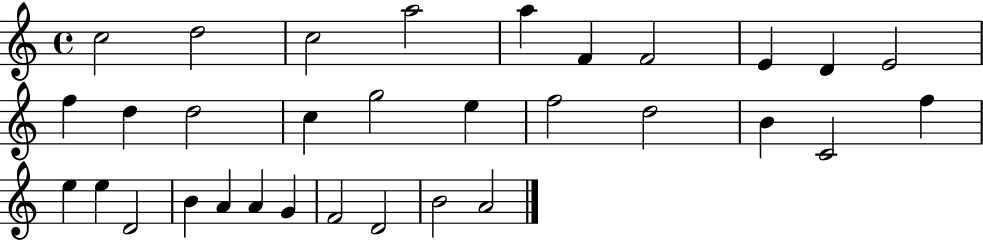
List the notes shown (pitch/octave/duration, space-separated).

C5/h D5/h C5/h A5/h A5/q F4/q F4/h E4/q D4/q E4/h F5/q D5/q D5/h C5/q G5/h E5/q F5/h D5/h B4/q C4/h F5/q E5/q E5/q D4/h B4/q A4/q A4/q G4/q F4/h D4/h B4/h A4/h